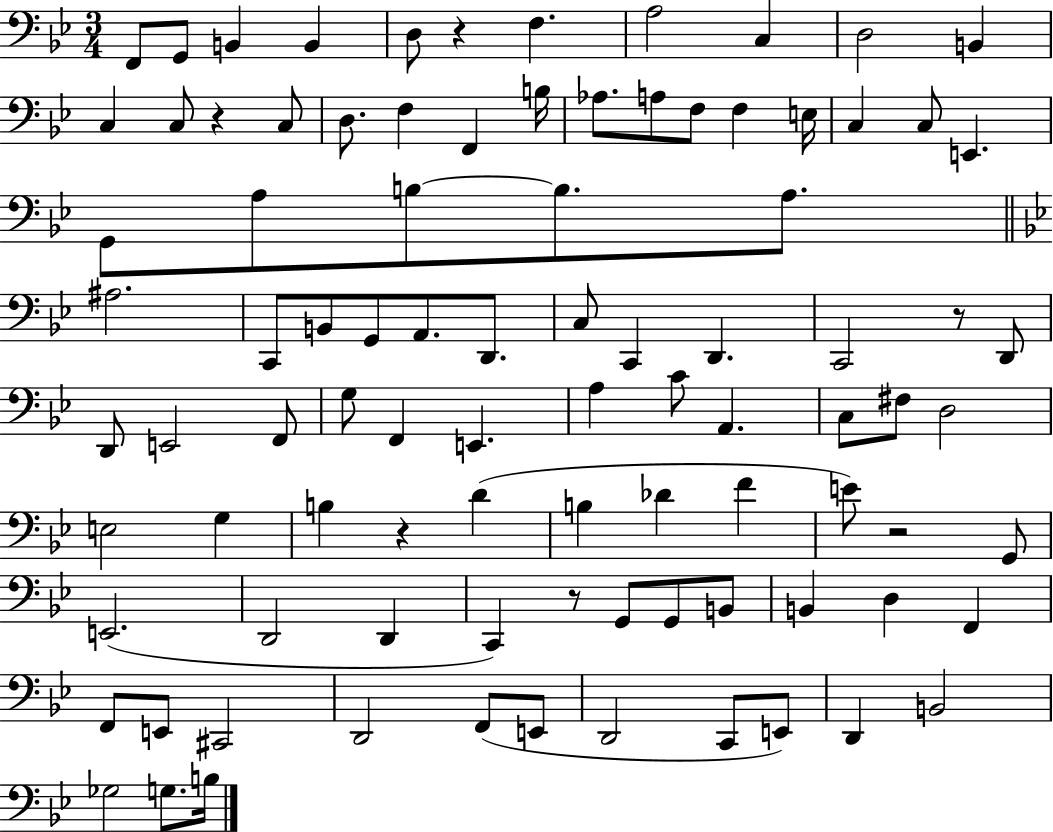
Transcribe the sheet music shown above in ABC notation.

X:1
T:
M:3/4
L:1/8
K:Bb clef=bass
F,, G,, =B,,2 =B,,2 | D, z2 F,3 | A,4 C,2 | D,4 =B,,2 |
C,2 C, z2 C, | D,3/2 F,2 F,,2 =B,/2 | _A,3/2 =A, F, F,2 =E,/2 | C,2 C, =E,,3 |
G,, A, =B,- =B,3/2 A,3/2 ||
K:Bb clef=bass
^A,6 | C,, =B,, G,, A,,3/2 D,,3/2 | C, C,,2 D,,3 | C,,4 z D,, |
D,, =E,,4 F,, | G, F,,2 =E,,3 | A,2 C A,,3 | C, ^F, D,4 |
=E,4 G,2 | =B,2 z2 (D2 | =B,2 _D2 F2 | =E) z4 G,, |
(=E,,6 | D,,4 D,,2 | C,,2) z G,, G,, =B,, | =B,,2 D,2 F,,2 |
F,, =E,, ^C,,4 | D,,4 (F,, =E,, | D,,4 C,, =E,,) | D,,2 =B,,4 |
_G,4 =G,3/2 =B,/2 |]